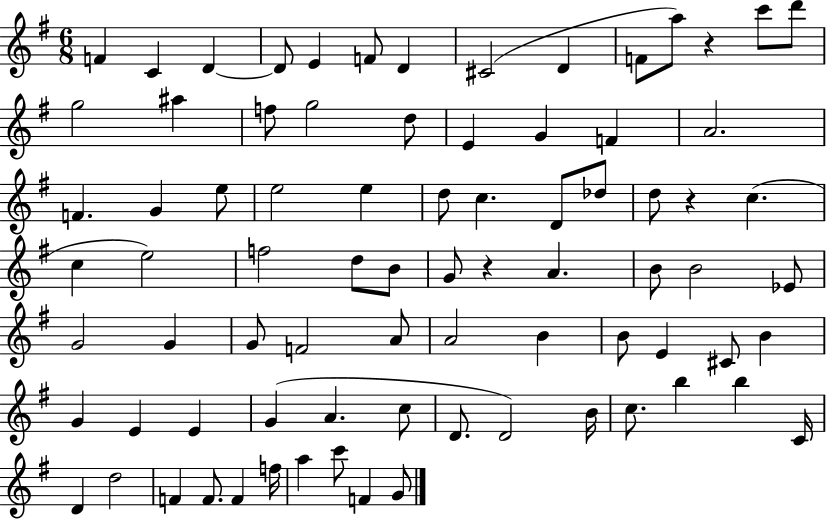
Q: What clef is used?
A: treble